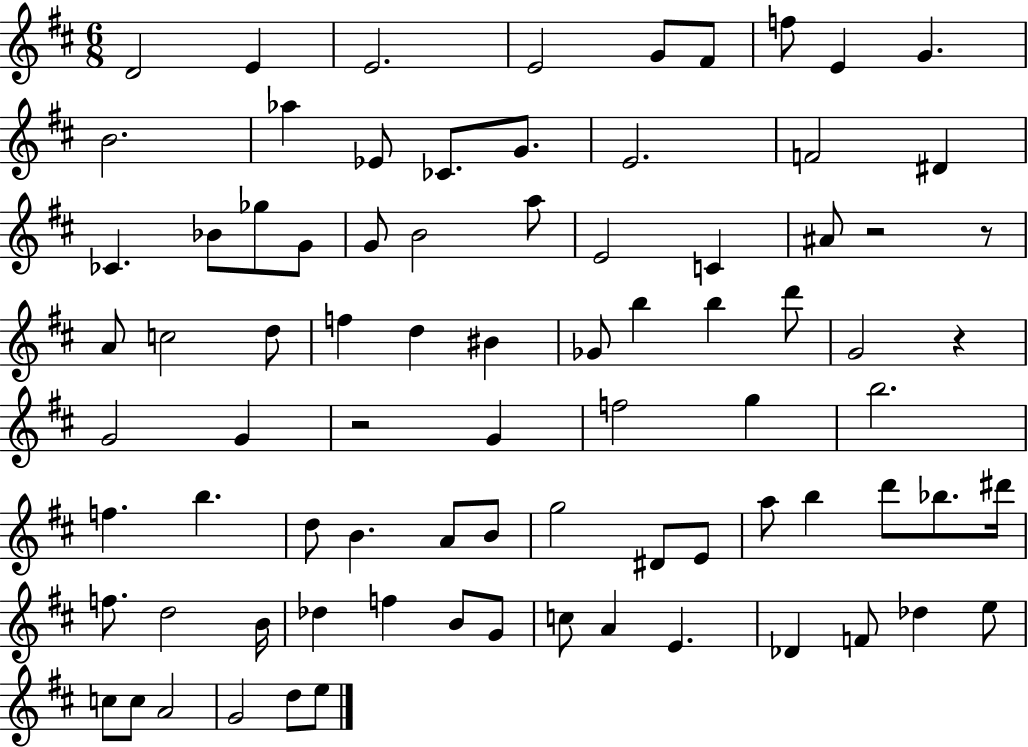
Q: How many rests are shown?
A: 4